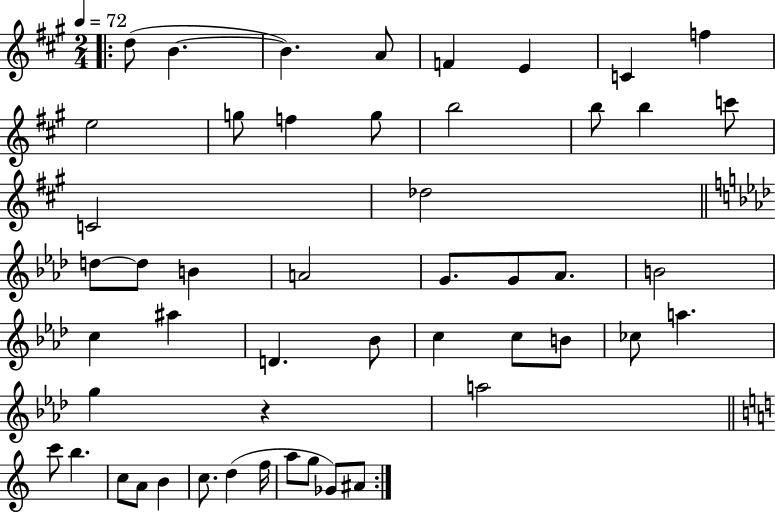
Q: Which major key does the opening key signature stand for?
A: A major